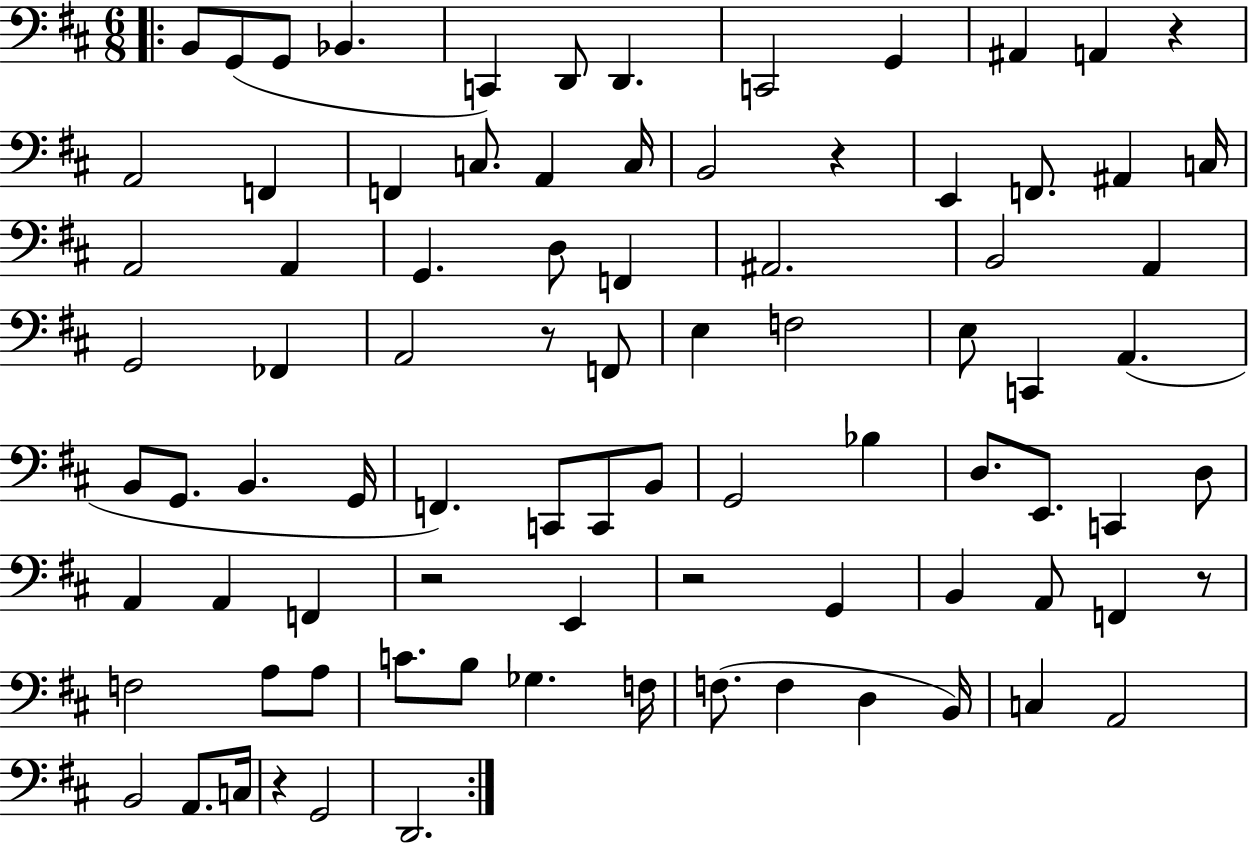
X:1
T:
M:6/8
L:1/8
K:D clef=bass
|: B,, (G,, G,, _B,,3 | =C,,2) D,, D,,3 | =C,,4 G,,2 | ^A,,2 =A,,2 z2 |
A,,4 =F,,2 | =F,,2 =C,3/2 A,,2 =C,/2 | B,,4 z2 | E,,2 =F,,3/2 ^A,,2 =C,/2 |
A,,4 A,,2 | G,,3 D, =F,,2 | ^A,,6 | B,,4 A,,2 |
G,,4 _F,,2 | A,,4 z =F,, | E,2 =F,4 | E, =C,,2 (A,,3 |
B,, G,,3/2 B,,3 G,,/2 | =F,,3) =C,, =C,, B,, | G,,4 _B,2 | D,3/2 E,,3/2 =C,,2 D, |
A,,2 A,,2 =F,,2 | z4 E,,2 | z4 G,,2 | B,,2 A,, =F,,2 z |
=F,4 A, A, | =C3/2 B, _G,3 =F,/2 | (=F,3/2 =F,2 D,2 B,,/2) | =C,2 A,,4 |
B,,4 A,,3/2 =C,/2 | z2 G,,4 | D,,6 :|